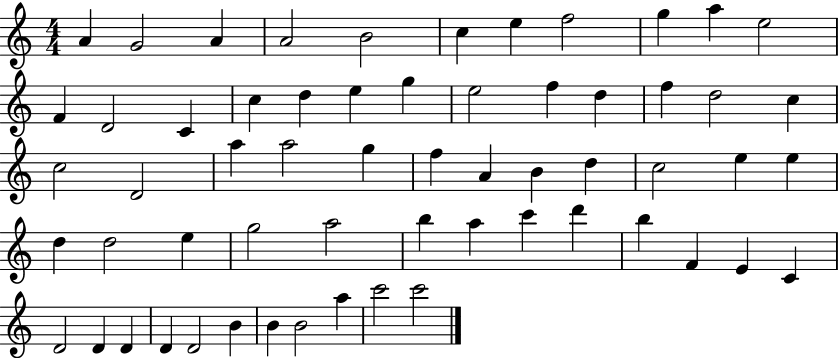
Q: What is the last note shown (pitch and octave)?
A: C6